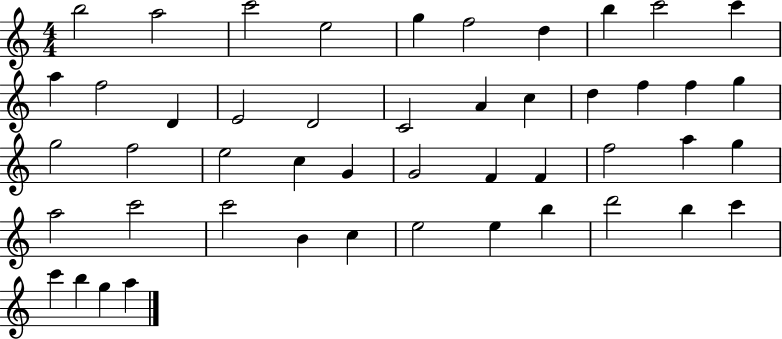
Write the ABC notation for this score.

X:1
T:
M:4/4
L:1/8
K:C
b4 a4 | c'4 e4 | g2 f4 d2 | b2 c'4 c'2 |
a2 f4 D2 | E4 D4 | C4 A2 c2 | d2 f2 f2 g2 |
g4 f4 | e4 c2 G2 | G4 F2 F2 | f4 a2 g2 |
a4 c'4 | c'4 B2 c2 | e4 e2 b2 | d'4 b2 c'2 |
c'2 b2 g2 a2 |]